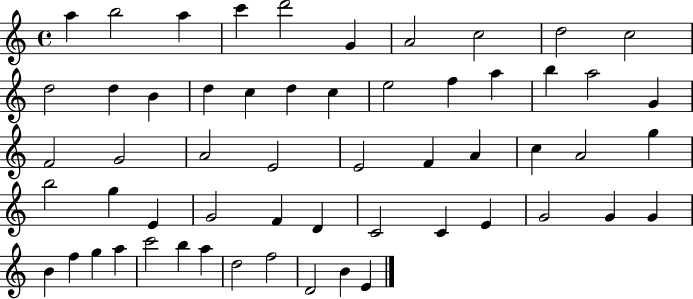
{
  \clef treble
  \time 4/4
  \defaultTimeSignature
  \key c \major
  a''4 b''2 a''4 | c'''4 d'''2 g'4 | a'2 c''2 | d''2 c''2 | \break d''2 d''4 b'4 | d''4 c''4 d''4 c''4 | e''2 f''4 a''4 | b''4 a''2 g'4 | \break f'2 g'2 | a'2 e'2 | e'2 f'4 a'4 | c''4 a'2 g''4 | \break b''2 g''4 e'4 | g'2 f'4 d'4 | c'2 c'4 e'4 | g'2 g'4 g'4 | \break b'4 f''4 g''4 a''4 | c'''2 b''4 a''4 | d''2 f''2 | d'2 b'4 e'4 | \break \bar "|."
}